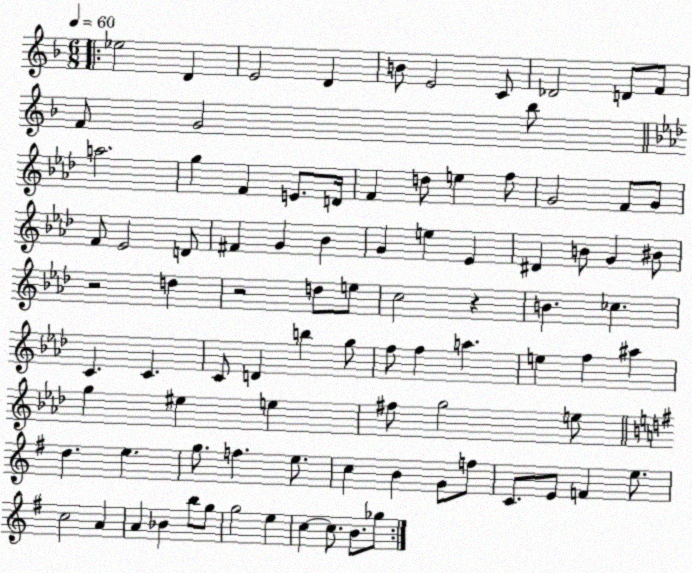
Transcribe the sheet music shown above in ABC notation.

X:1
T:
M:6/8
L:1/8
Q:1/4=60
K:F
|: _e4 D2 | E4 D2 | =B E4 C | _D4 =D F |
F G4 b ||
K:Fm
=a6 | g2 F2 =E3/2 =D/2 | F2 =d =e2 f | G4 F G |
F E4 =D | ^F2 G2 B2 | G2 =e2 _E2 | ^D2 =B G2 ^B |
z4 =d2 | z4 =d =e | c4 z2 | =B3 _c3 |
C3 C3 | C =D2 =b2 g | f f2 =a3 | =e2 f2 ^a2 |
g2 ^e2 =e2 | ^f g4 =e ||
K:Em
d3 e3 | g3/2 =f3 e3/2 | c2 B2 G =f | C3/2 E =F2 e3/2 |
c4 A2 | A2 _B2 =b g | g4 e2 | c2- c3/2 B3/2 _g :|